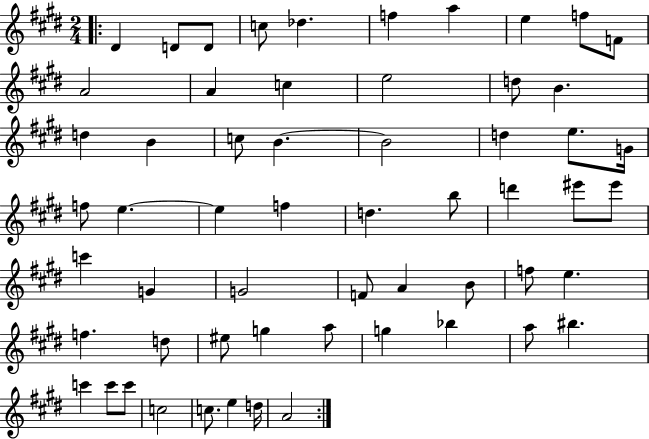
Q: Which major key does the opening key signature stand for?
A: E major